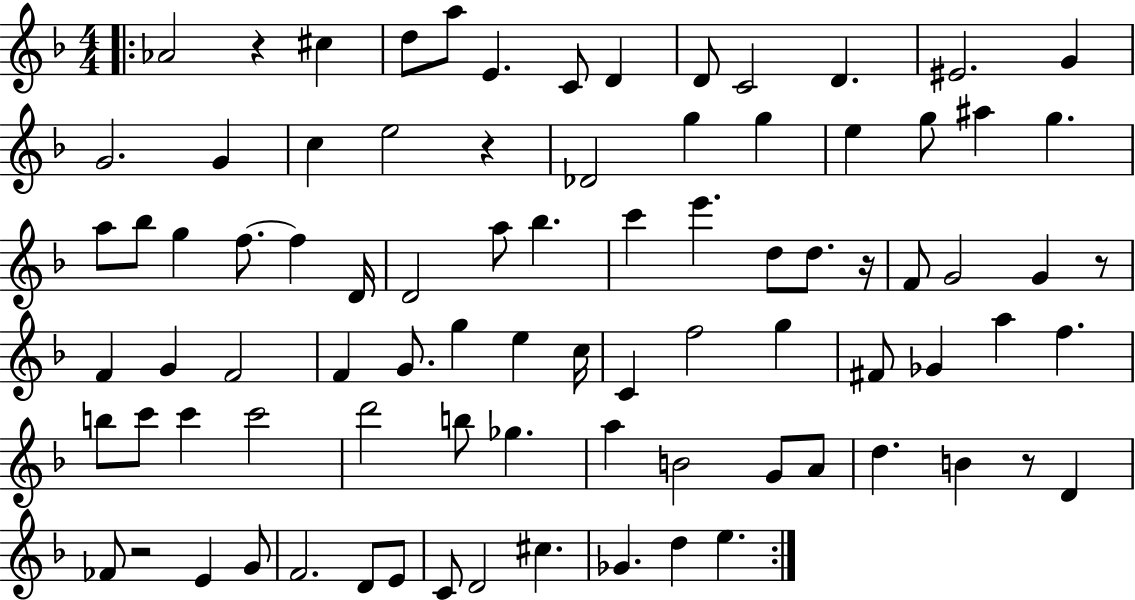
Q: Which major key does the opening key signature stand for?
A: F major